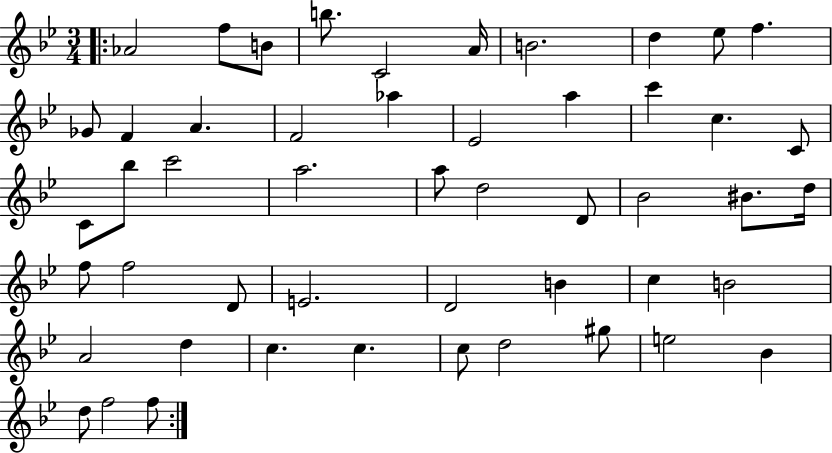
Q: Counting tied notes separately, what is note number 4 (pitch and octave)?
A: B5